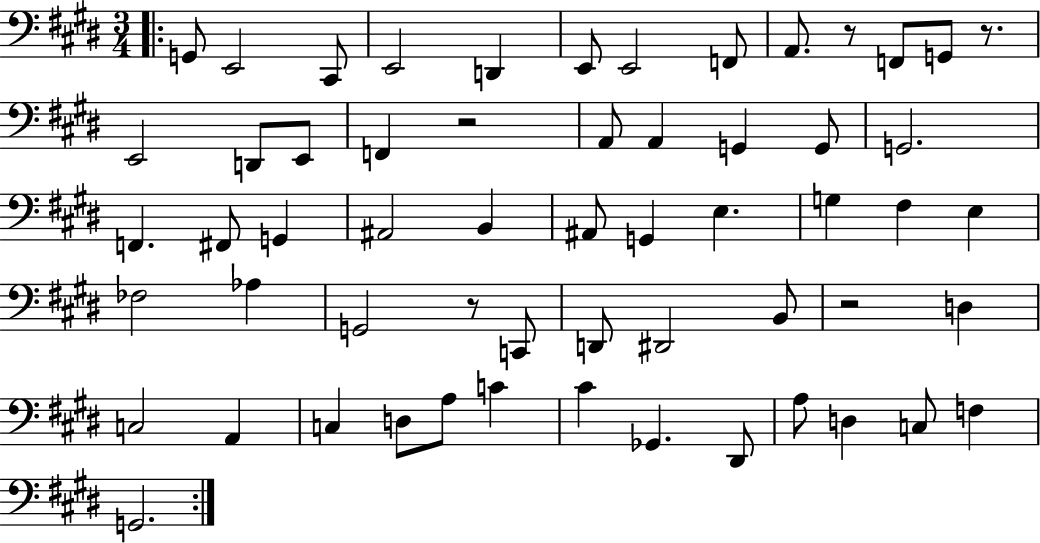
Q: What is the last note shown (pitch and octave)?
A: G2